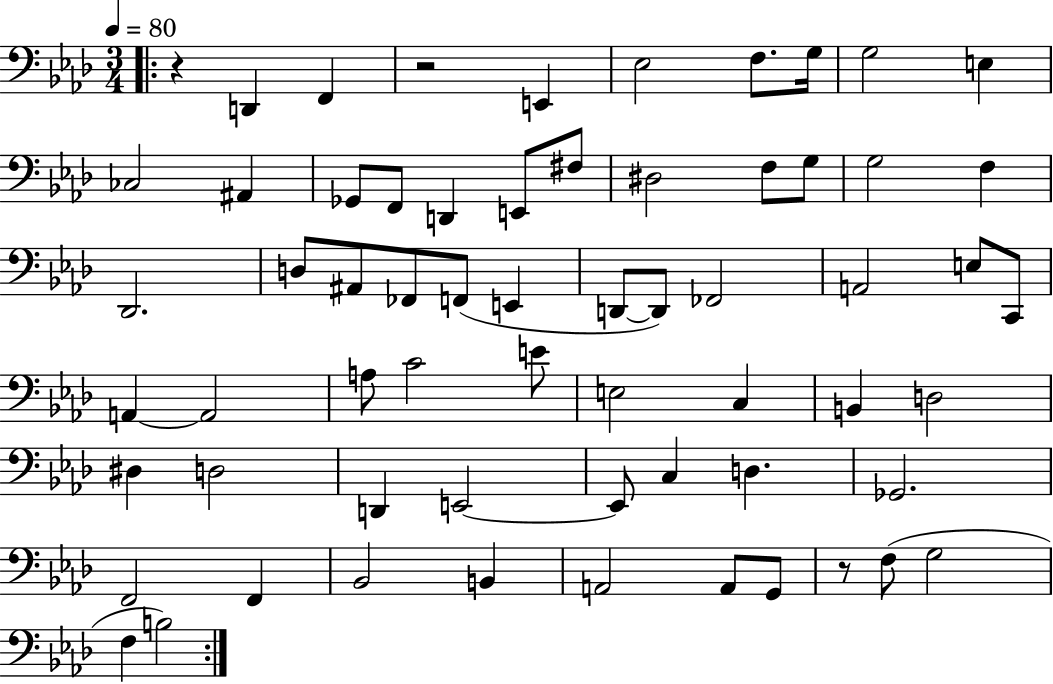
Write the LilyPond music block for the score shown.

{
  \clef bass
  \numericTimeSignature
  \time 3/4
  \key aes \major
  \tempo 4 = 80
  \repeat volta 2 { \bar ".|:" r4 d,4 f,4 | r2 e,4 | ees2 f8. g16 | g2 e4 | \break ces2 ais,4 | ges,8 f,8 d,4 e,8 fis8 | dis2 f8 g8 | g2 f4 | \break des,2. | d8 ais,8 fes,8 f,8( e,4 | d,8~ d,8) fes,2 | a,2 e8 c,8 | \break a,4~ a,2 | a8 c'2 e'8 | e2 c4 | b,4 d2 | \break dis4 d2 | d,4 e,2~ | e,8 c4 d4. | ges,2. | \break f,2 f,4 | bes,2 b,4 | a,2 a,8 g,8 | r8 f8( g2 | \break f4 b2) | }
}